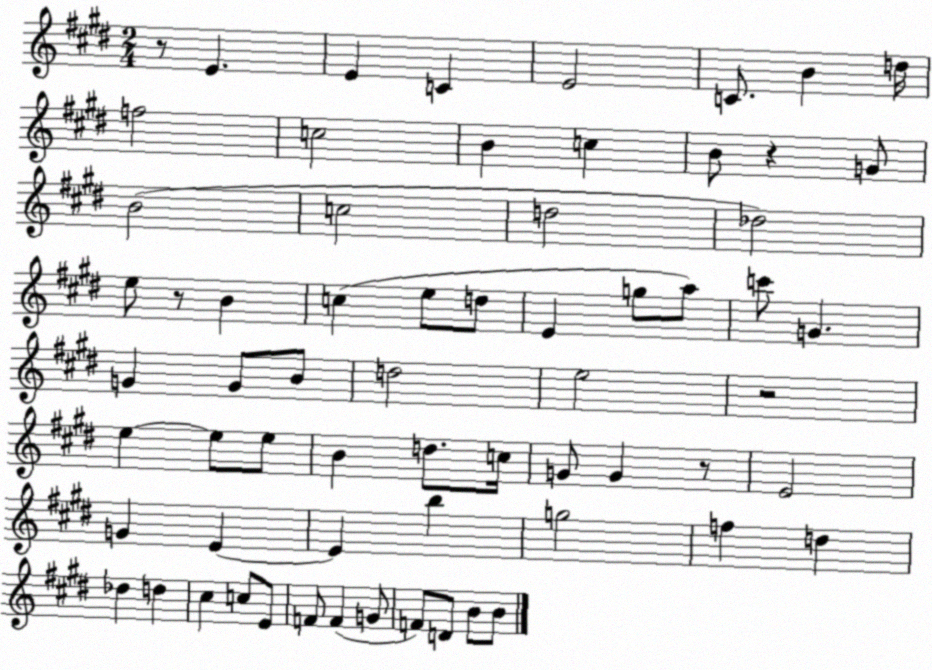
X:1
T:
M:2/4
L:1/8
K:E
z E3 | E2 =C2 | E4 | =C3/2 B2 =d/2 |
=f4 | =c4 | B2 =c2 | B z2 =G |
(B4 | =c4 | =d4 | _d4) |
e z B2 | (=c2 e =d | E2 =g a) | =c' =G3 |
=G2 =G B | =d4 | e4 | z4 |
e2- e e | B2 =d3/2 =c/2 | =G =G2 z | E4 |
=G2 E2- | E2 b2 | =g4 | =f2 =d2 |
_d2 =d2 | c2 =c E | =F (=F2 =G | =F) =D B B |]